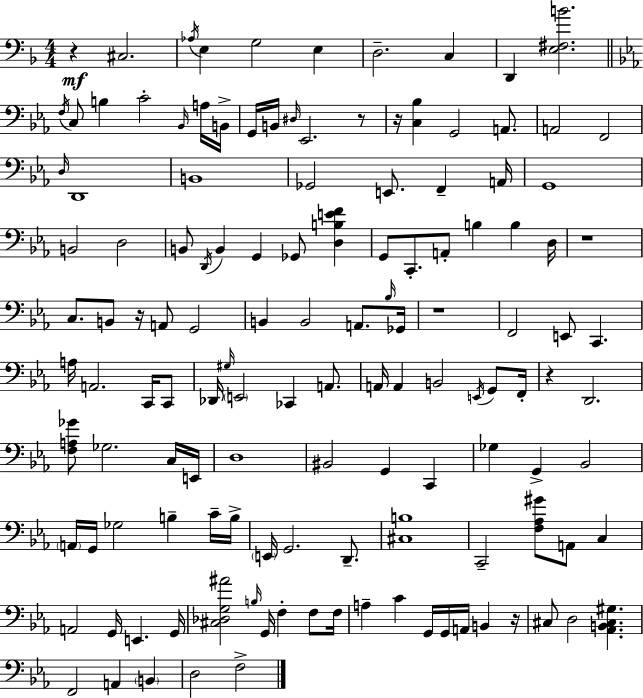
X:1
T:
M:4/4
L:1/8
K:Dm clef=bass
!mf!z2 ^C,6 | {/_A,/2} E,2 G,4 E,2 | !tenuto!D,6 C,2 | D,,2 [E,^F,=B]6 ||
K:Cm clef=bass
{/F,/2} C, =B,2 .C4 {_B,,/2} =A,/2 !accent!=B,,/2 | G,,/2 =B,,/2 {^D,/2} E,,6 z | z/2 [C,B,]2 G,,4 =A,,3/2 | =A,,4 F,,4 |
{D,/2} D,,8 | =B,,8 | _G,,4 =E,,3/2 !tenuto!F,,2 =A,,/2 | G,,8 |
=B,,4 D,4 | =B,, {/D,,/2} =B,,2 G,,2 _G,, [D,=B,=EF]2 | G,, .C,,3/2 .=A,, =B,2 =B,2 D,/2 | z8 |
C,3/2 =B,, z/2 =A,, G,,4 | =B,,2 =B,,4 =A,,3/2 {_B,/2} _G,,/2 | z8 | F,,4 =E,, C,,3 |
=A,/2 =A,,6 C,,/2 C,, | _D,,/2 {^G,/2} =E,,4 _C,,2 =A,,3/2 | =A,,/2 =A,,2 =B,,4 {/=E,,/2} G,, .F,,/2 | z2 D,,6 |
[F,=A,_G] _G,6 C,/2 =E,,/2 | D,8 | ^B,,4 G,,2 C,,2 | _G,2 !accent!=G,,2 B,,4 |
=A,,/2 G,,/2 _G,4 !tenuto!=B,2 !tenuto!C/2 !accent!=B,/2 | =E,,/2 G,,6 !tenuto!D,,3/2 | [^C,=B,]8 | !tenuto!C,,4 [F,A,^G] =A,, C,2 |
=A,,4 G,,/2 =E,,3 G,,/2 | [^C,_D,G,^A]4 {=B,/2} G,,/2 .F,2 F, F,/2 | !tenuto!=A,2 C2 G,,/2 G,,/2 =A,,/2 =B,,2 z/2 | ^C, D,4 [A,,=B,,^C,^G,]3 |
F,,4 =A,,2 =B,,2 | D,4 !accent!F,4 |]